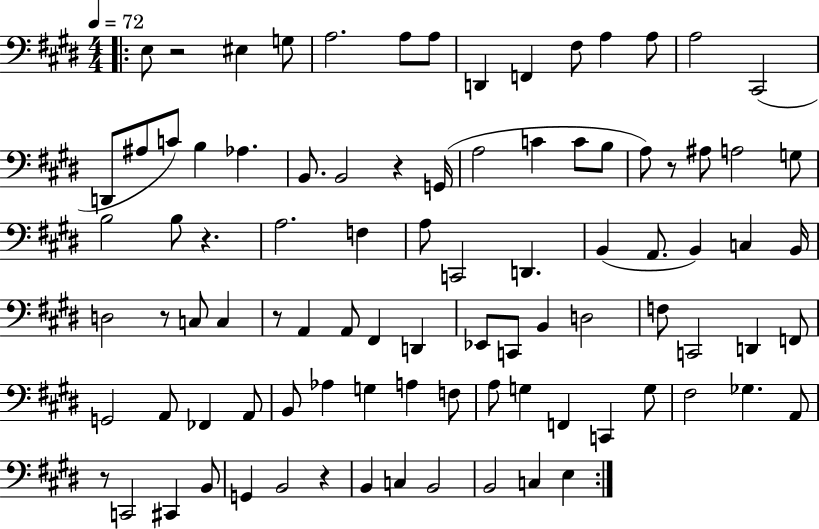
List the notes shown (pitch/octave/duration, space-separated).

E3/e R/h E#3/q G3/e A3/h. A3/e A3/e D2/q F2/q F#3/e A3/q A3/e A3/h C#2/h D2/e A#3/e C4/e B3/q Ab3/q. B2/e. B2/h R/q G2/s A3/h C4/q C4/e B3/e A3/e R/e A#3/e A3/h G3/e B3/h B3/e R/q. A3/h. F3/q A3/e C2/h D2/q. B2/q A2/e. B2/q C3/q B2/s D3/h R/e C3/e C3/q R/e A2/q A2/e F#2/q D2/q Eb2/e C2/e B2/q D3/h F3/e C2/h D2/q F2/e G2/h A2/e Fb2/q A2/e B2/e Ab3/q G3/q A3/q F3/e A3/e G3/q F2/q C2/q G3/e F#3/h Gb3/q. A2/e R/e C2/h C#2/q B2/e G2/q B2/h R/q B2/q C3/q B2/h B2/h C3/q E3/q